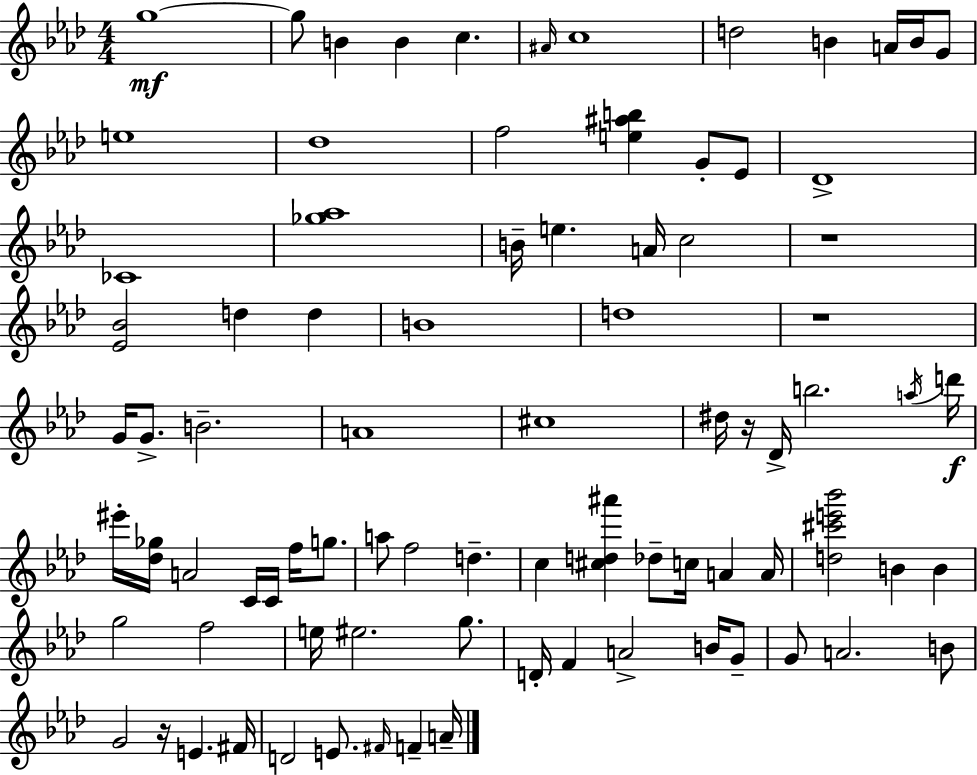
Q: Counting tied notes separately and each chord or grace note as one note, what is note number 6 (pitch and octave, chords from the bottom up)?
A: A#4